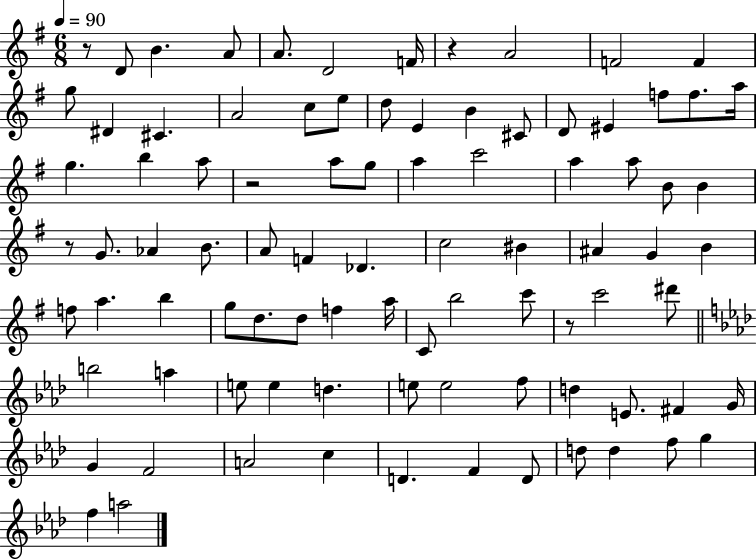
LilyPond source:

{
  \clef treble
  \numericTimeSignature
  \time 6/8
  \key g \major
  \tempo 4 = 90
  r8 d'8 b'4. a'8 | a'8. d'2 f'16 | r4 a'2 | f'2 f'4 | \break g''8 dis'4 cis'4. | a'2 c''8 e''8 | d''8 e'4 b'4 cis'8 | d'8 eis'4 f''8 f''8. a''16 | \break g''4. b''4 a''8 | r2 a''8 g''8 | a''4 c'''2 | a''4 a''8 b'8 b'4 | \break r8 g'8. aes'4 b'8. | a'8 f'4 des'4. | c''2 bis'4 | ais'4 g'4 b'4 | \break f''8 a''4. b''4 | g''8 d''8. d''8 f''4 a''16 | c'8 b''2 c'''8 | r8 c'''2 dis'''8 | \break \bar "||" \break \key aes \major b''2 a''4 | e''8 e''4 d''4. | e''8 e''2 f''8 | d''4 e'8. fis'4 g'16 | \break g'4 f'2 | a'2 c''4 | d'4. f'4 d'8 | d''8 d''4 f''8 g''4 | \break f''4 a''2 | \bar "|."
}